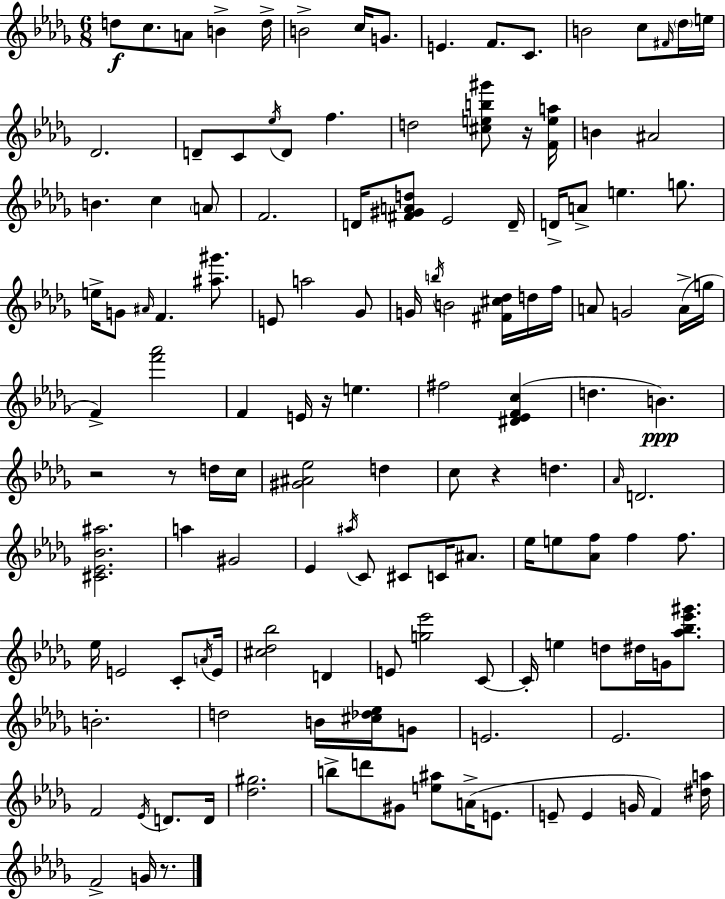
D5/e C5/e. A4/e B4/q D5/s B4/h C5/s G4/e. E4/q. F4/e. C4/e. B4/h C5/e {F#4/s} Db5/s E5/s Db4/h. D4/e C4/e {Eb5/s} D4/e F5/q. D5/h [C#5,E5,B5,G#6]/e R/s [F4,E5,A5]/s B4/q A#4/h B4/q. C5/q A4/e F4/h. D4/s [F#4,G#4,A4,D5]/e Eb4/h D4/s D4/s A4/e E5/q. G5/e. E5/s G4/e {A#4/s} F4/q. [A#5,G#6]/e. E4/e A5/h Gb4/e G4/s {B5/s} B4/h [F#4,C#5,Db5]/s D5/s F5/s A4/e G4/h A4/s G5/s F4/q [F6,Ab6]/h F4/q E4/s R/s E5/q. F#5/h [D#4,Eb4,F4,C5]/q D5/q. B4/q. R/h R/e D5/s C5/s [G#4,A#4,Eb5]/h D5/q C5/e R/q D5/q. {Ab4/s} D4/h. [C#4,Eb4,Bb4,A#5]/h. A5/q G#4/h Eb4/q {A#5/s} C4/e C#4/e C4/s A#4/e. Eb5/s E5/e [Ab4,F5]/e F5/q F5/e. Eb5/s E4/h C4/e {A4/s} E4/s [C#5,Db5,Bb5]/h D4/q E4/e [G5,Eb6]/h C4/e C4/s E5/q D5/e D#5/s G4/s [Ab5,Bb5,Eb6,G#6]/e. B4/h. D5/h B4/s [C#5,Db5,Eb5]/s G4/e E4/h. Eb4/h. F4/h {Eb4/s} D4/e. D4/s [Db5,G#5]/h. B5/e D6/e G#4/e [E5,A#5]/e A4/s E4/e. E4/e E4/q G4/s F4/q [D#5,A5]/s F4/h G4/s R/e.